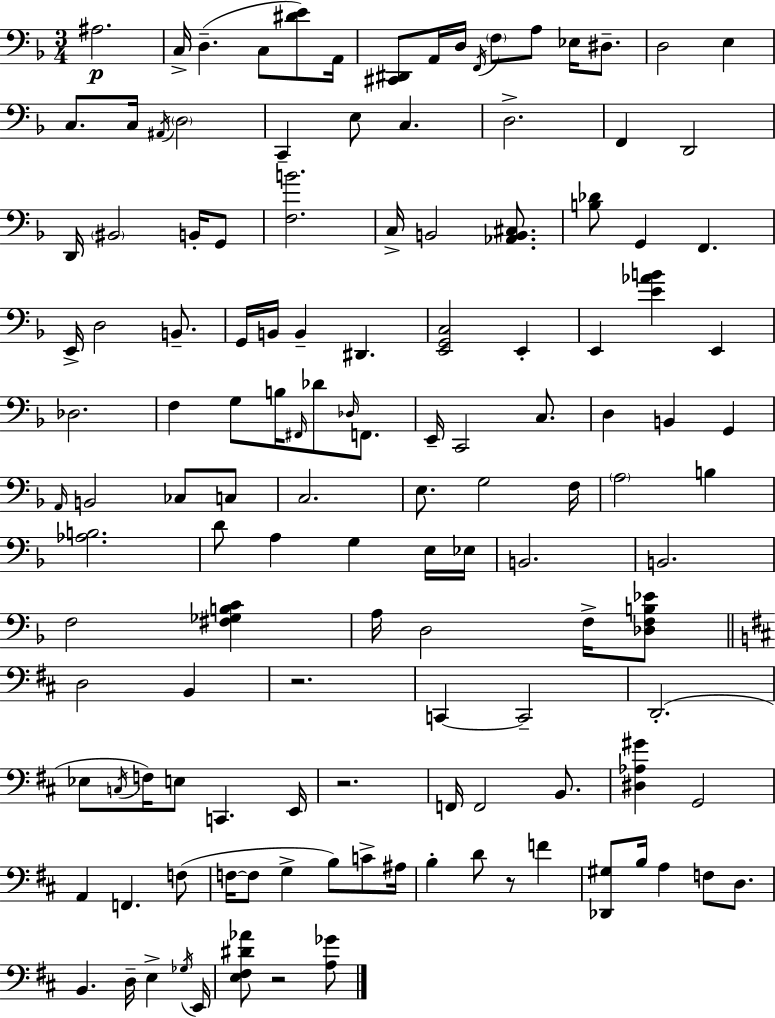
A#3/h. C3/s D3/q. C3/e [D#4,E4]/e A2/s [C#2,D#2]/e A2/s D3/s {F2/s} F3/e A3/e Eb3/s D#3/e. D3/h E3/q C3/e. C3/s {A#2/s} D3/h C2/q E3/e C3/q. D3/h. F2/q D2/h D2/s B#2/h B2/s G2/e [F3,B4]/h. C3/s B2/h [Ab2,B2,C#3]/e. [B3,Db4]/e G2/q F2/q. E2/s D3/h B2/e. G2/s B2/s B2/q D#2/q. [E2,G2,C3]/h E2/q E2/q [E4,Ab4,B4]/q E2/q Db3/h. F3/q G3/e B3/s {F#2/s} Db4/e {Db3/s} F2/e. E2/s C2/h C3/e. D3/q B2/q G2/q {A2/s} B2/h Cb3/e C3/e C3/h. E3/e. G3/h F3/s A3/h B3/q [Ab3,B3]/h. D4/e A3/q G3/q E3/s Eb3/s B2/h. B2/h. F3/h [F#3,Gb3,B3,C4]/q A3/s D3/h F3/s [Db3,F3,B3,Eb4]/e D3/h B2/q R/h. C2/q C2/h D2/h. Eb3/e {C3/s} F3/s E3/e C2/q. E2/s R/h. F2/s F2/h B2/e. [D#3,Ab3,G#4]/q G2/h A2/q F2/q. F3/e F3/s F3/e G3/q B3/e C4/e A#3/s B3/q D4/e R/e F4/q [Db2,G#3]/e B3/s A3/q F3/e D3/e. B2/q. D3/s E3/q {Gb3/s} E2/s [E3,F#3,D#4,Ab4]/e R/h [A3,Gb4]/e